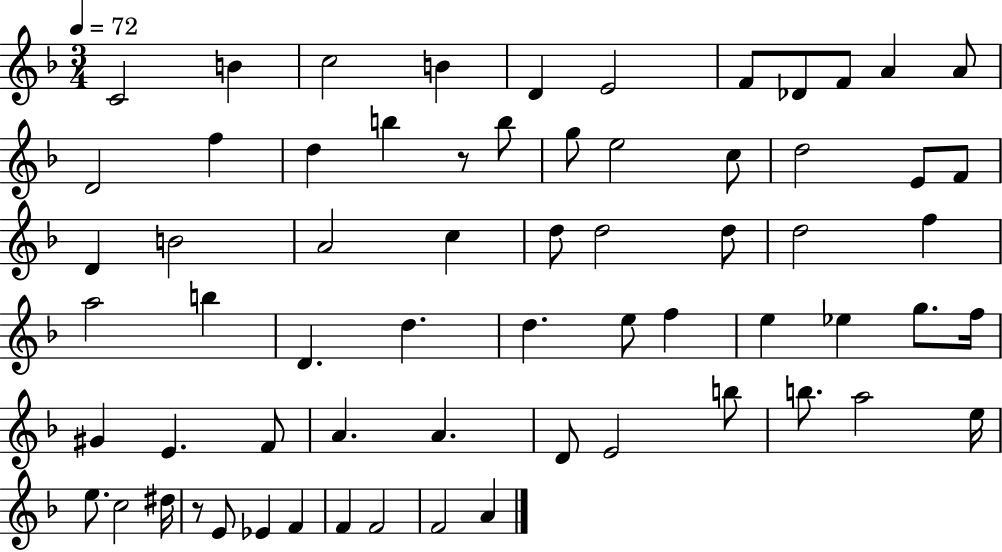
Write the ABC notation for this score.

X:1
T:
M:3/4
L:1/8
Q:1/4=72
K:F
C4 =B2 | c4 =B2 | D2 E4 | F _D F A2 A |
D4 f2 | d2 =b2 z =b | g e4 c | d4 E F |
D2 =B4 | A4 c2 | d d4 d | d4 f2 |
a4 =b2 | D3 d3 | d3 e f2 | e2 _e2 g3/2 f/2 |
^G2 E3 F | A3 A3 | D E4 =b | =b3/2 a4 e/2 |
e3/2 c4 ^d/2 | z E _E2 F2 | F2 F4 | F4 A2 |]